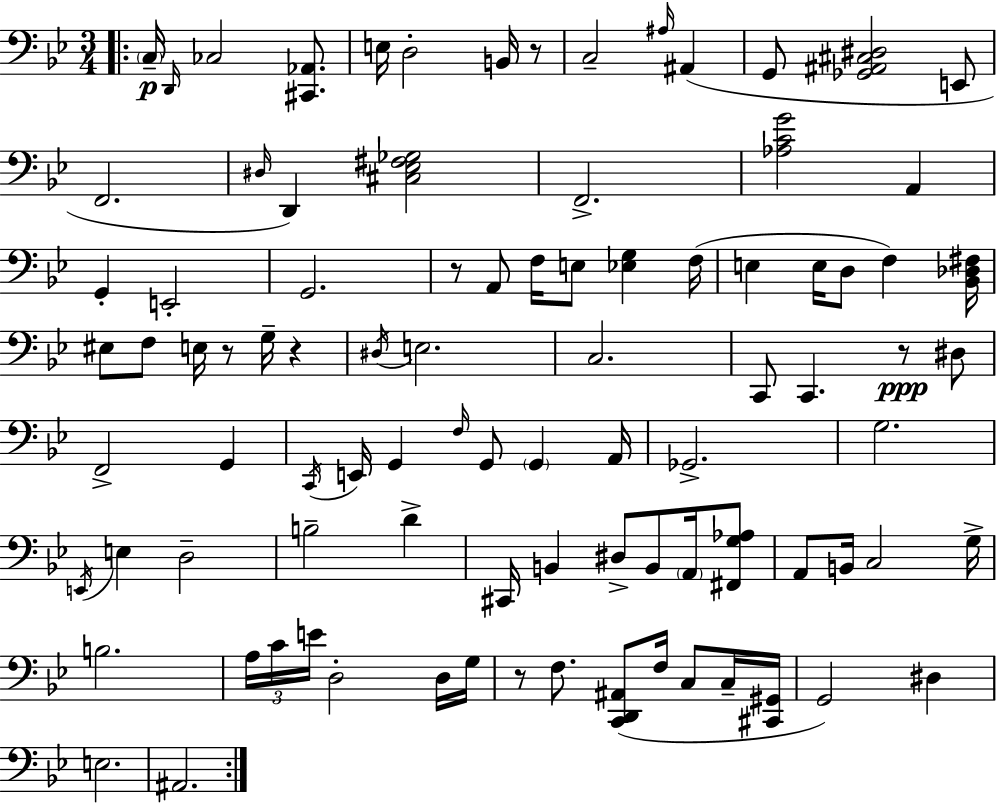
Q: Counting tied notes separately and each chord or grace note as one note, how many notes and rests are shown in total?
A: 92